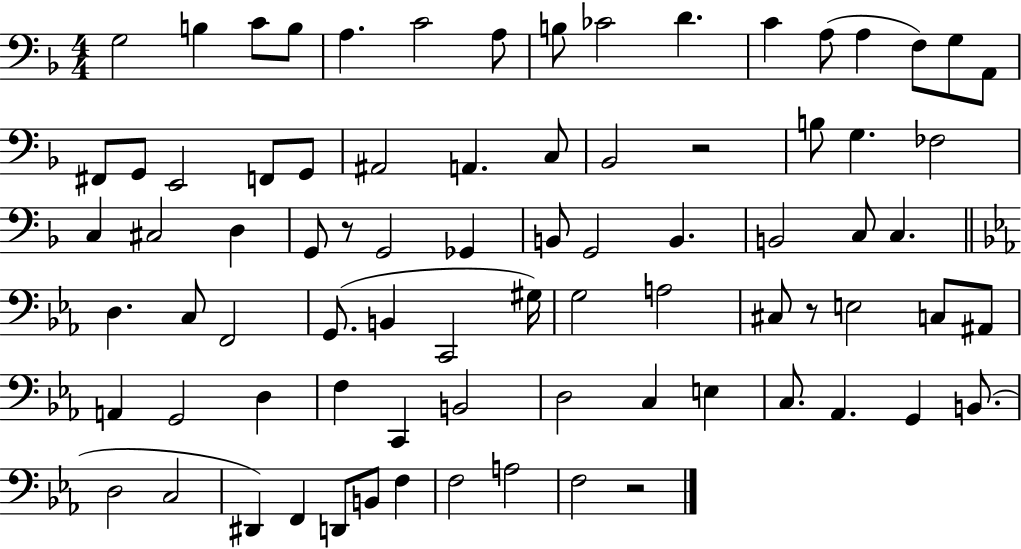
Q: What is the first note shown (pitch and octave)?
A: G3